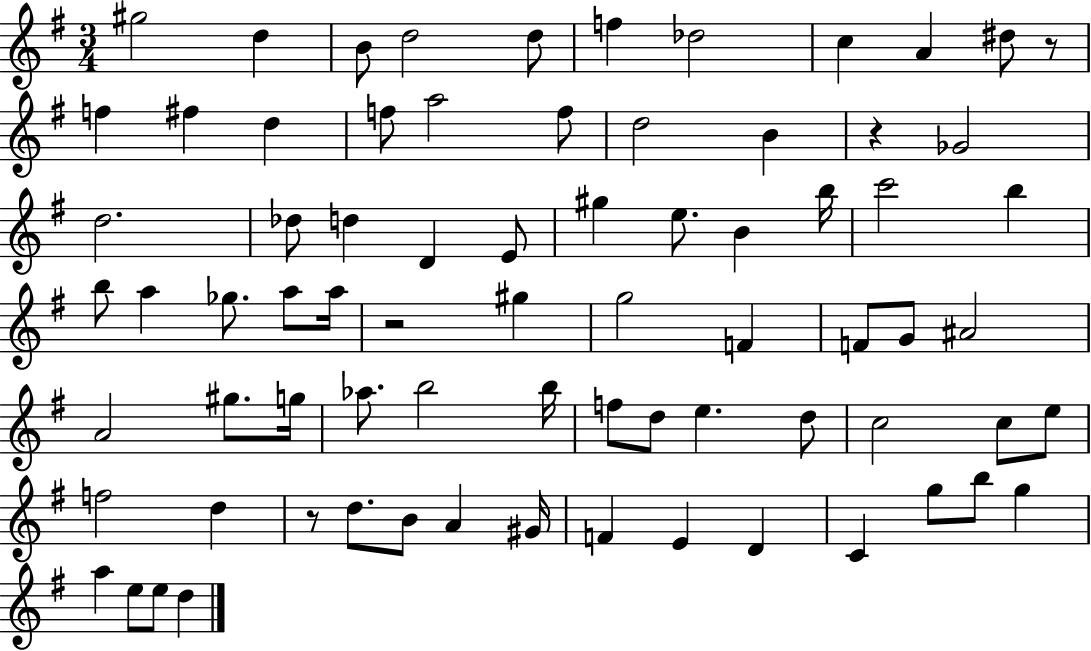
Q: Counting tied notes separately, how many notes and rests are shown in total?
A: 75